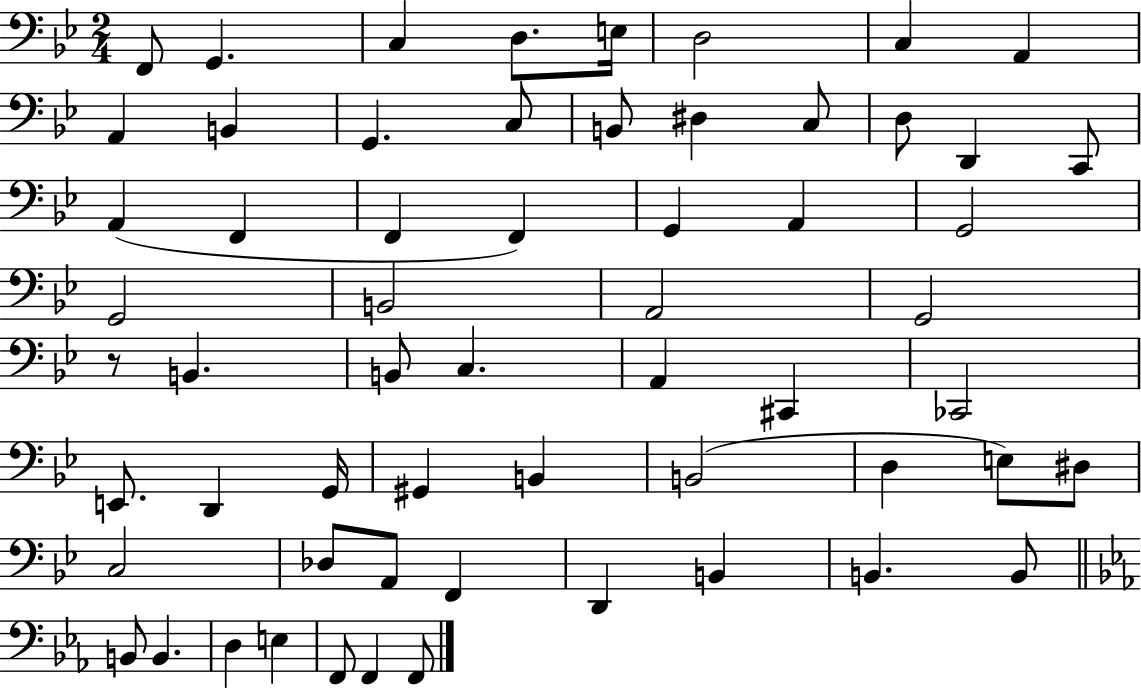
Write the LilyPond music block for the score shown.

{
  \clef bass
  \numericTimeSignature
  \time 2/4
  \key bes \major
  f,8 g,4. | c4 d8. e16 | d2 | c4 a,4 | \break a,4 b,4 | g,4. c8 | b,8 dis4 c8 | d8 d,4 c,8 | \break a,4( f,4 | f,4 f,4) | g,4 a,4 | g,2 | \break g,2 | b,2 | a,2 | g,2 | \break r8 b,4. | b,8 c4. | a,4 cis,4 | ces,2 | \break e,8. d,4 g,16 | gis,4 b,4 | b,2( | d4 e8) dis8 | \break c2 | des8 a,8 f,4 | d,4 b,4 | b,4. b,8 | \break \bar "||" \break \key ees \major b,8 b,4. | d4 e4 | f,8 f,4 f,8 | \bar "|."
}